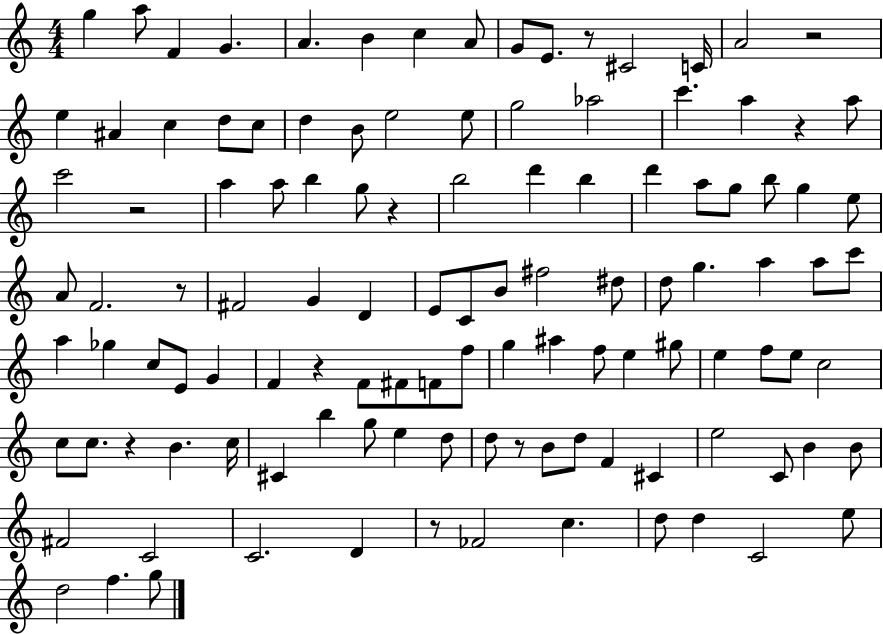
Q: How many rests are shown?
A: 10